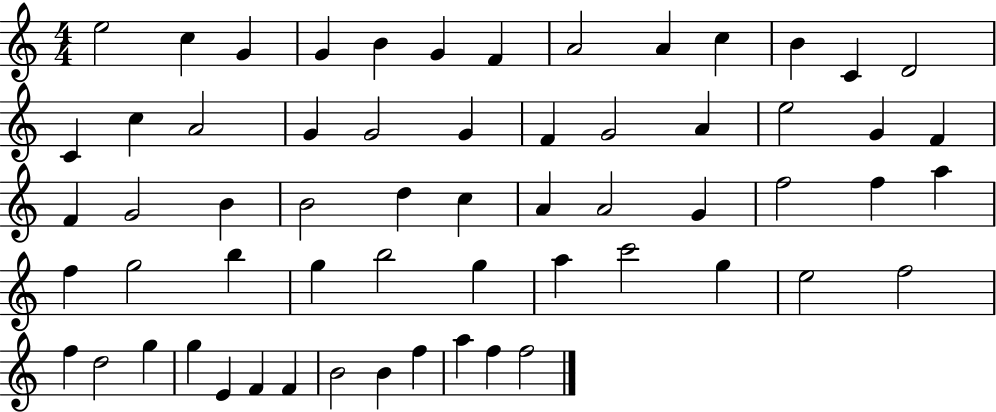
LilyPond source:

{
  \clef treble
  \numericTimeSignature
  \time 4/4
  \key c \major
  e''2 c''4 g'4 | g'4 b'4 g'4 f'4 | a'2 a'4 c''4 | b'4 c'4 d'2 | \break c'4 c''4 a'2 | g'4 g'2 g'4 | f'4 g'2 a'4 | e''2 g'4 f'4 | \break f'4 g'2 b'4 | b'2 d''4 c''4 | a'4 a'2 g'4 | f''2 f''4 a''4 | \break f''4 g''2 b''4 | g''4 b''2 g''4 | a''4 c'''2 g''4 | e''2 f''2 | \break f''4 d''2 g''4 | g''4 e'4 f'4 f'4 | b'2 b'4 f''4 | a''4 f''4 f''2 | \break \bar "|."
}